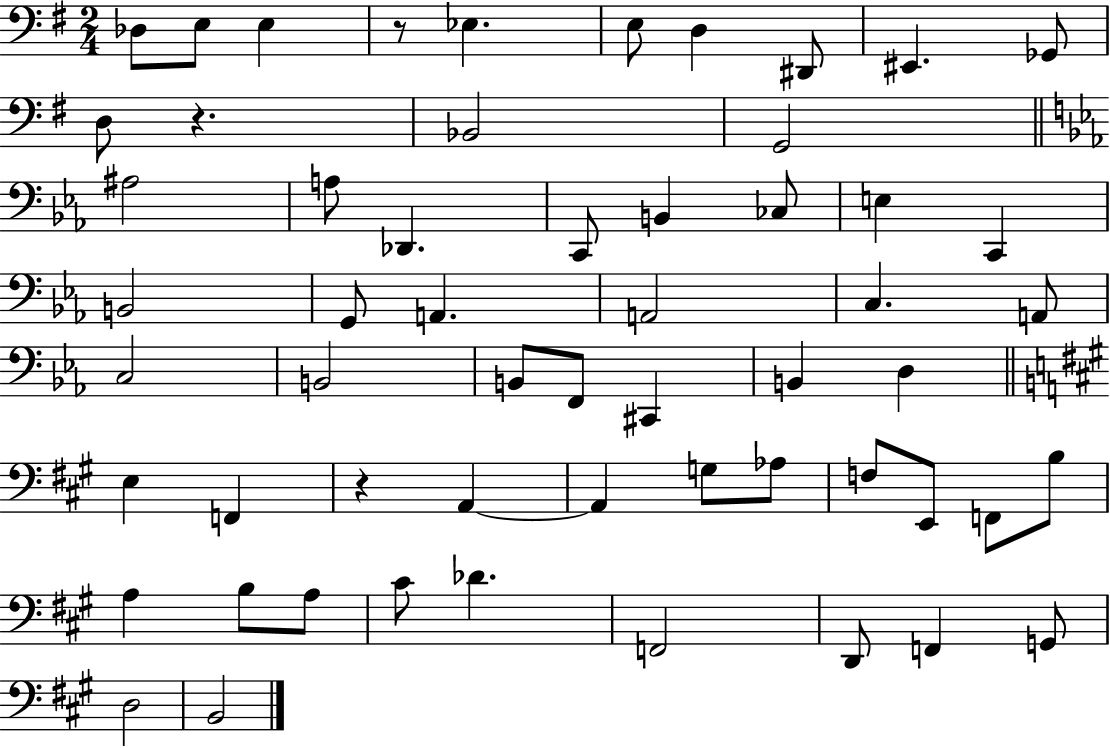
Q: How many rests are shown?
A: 3